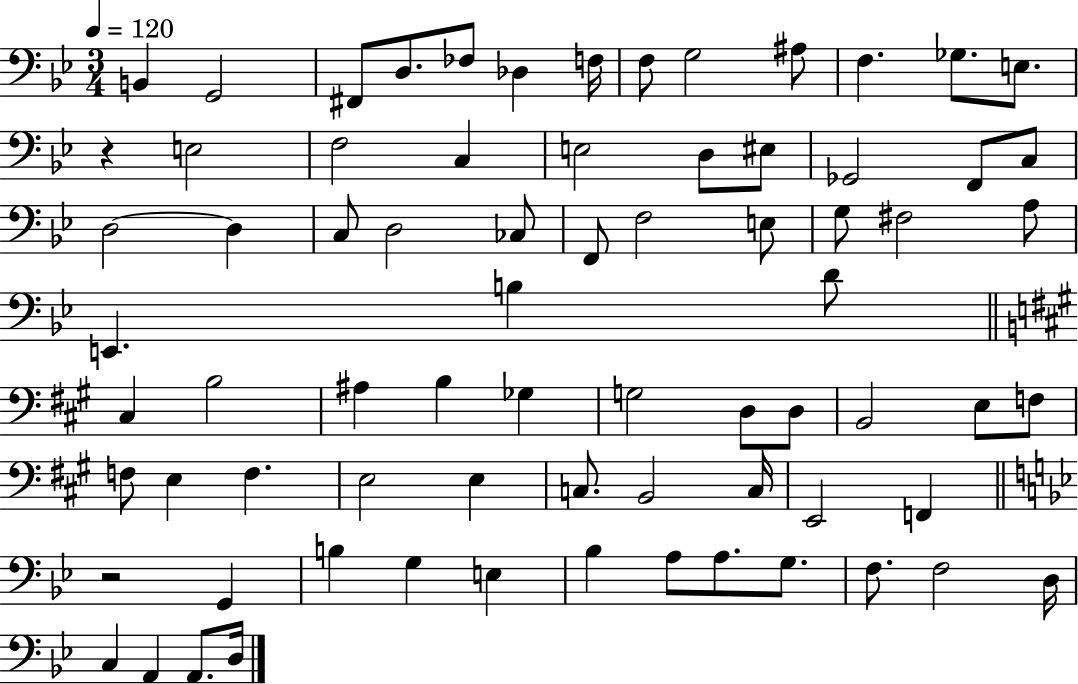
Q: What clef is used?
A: bass